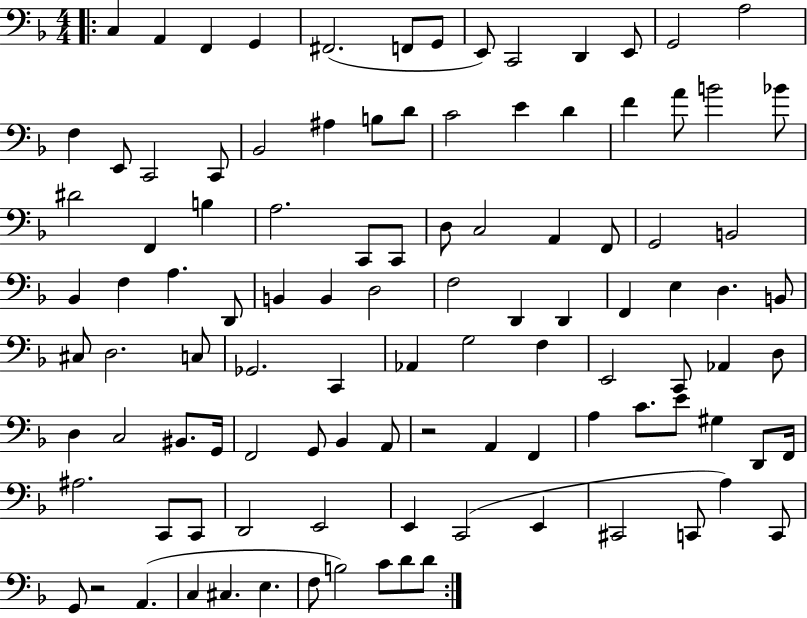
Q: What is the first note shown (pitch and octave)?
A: C3